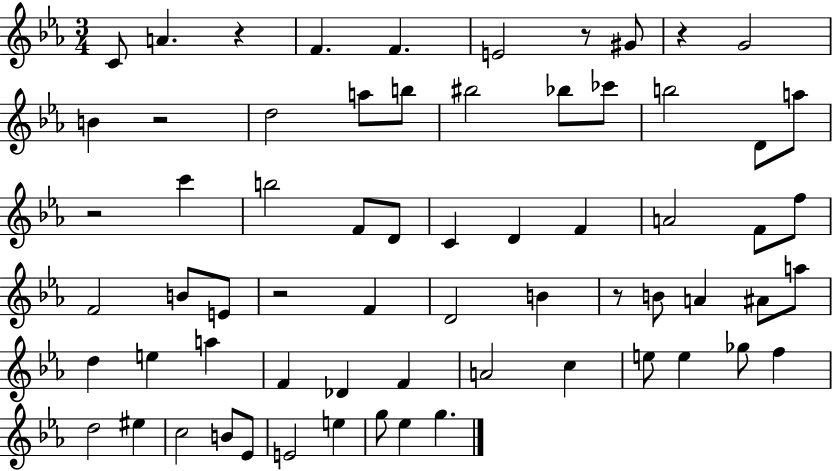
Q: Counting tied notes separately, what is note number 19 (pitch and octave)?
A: B5